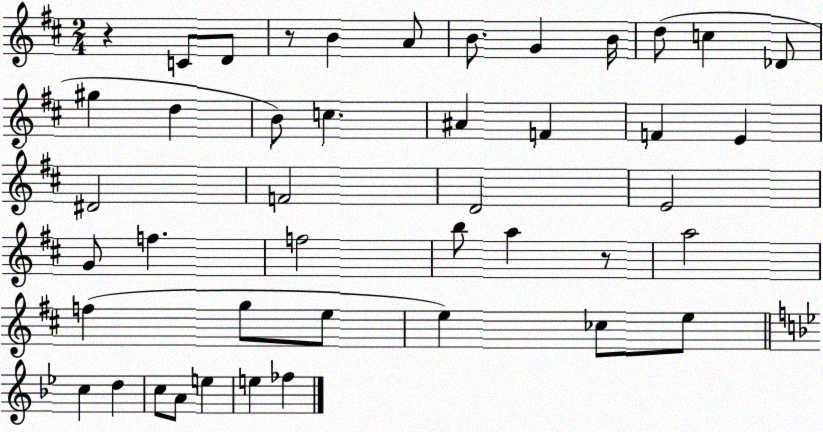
X:1
T:
M:2/4
L:1/8
K:D
z2 =C D | z B2 A | B3/2 G2 B/2 | (d =c2 _D |
^g2 d2 | B) =c3 | ^A2 =F2 | =F2 E2 |
^D4 | =F4 | D4 | E4 |
G =f3 | =f4 | b a2 z | a4 |
(=f2 g e | e2) _c e ||
K:Bb
c2 d2 | c A =e2 | =e2 _f2 |]